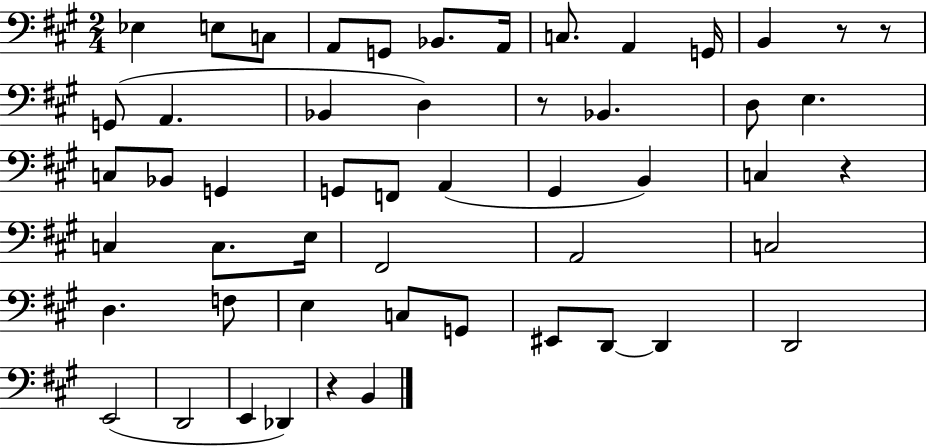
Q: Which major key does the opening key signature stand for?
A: A major